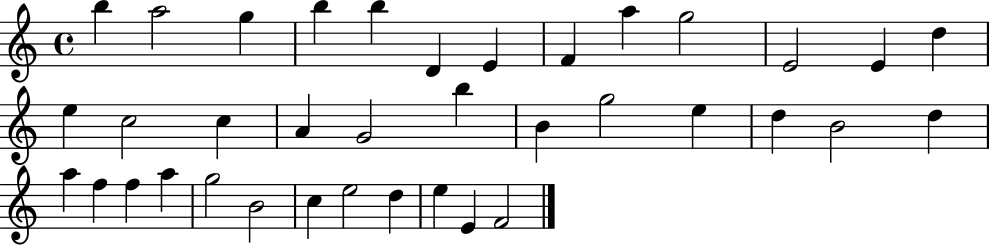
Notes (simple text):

B5/q A5/h G5/q B5/q B5/q D4/q E4/q F4/q A5/q G5/h E4/h E4/q D5/q E5/q C5/h C5/q A4/q G4/h B5/q B4/q G5/h E5/q D5/q B4/h D5/q A5/q F5/q F5/q A5/q G5/h B4/h C5/q E5/h D5/q E5/q E4/q F4/h